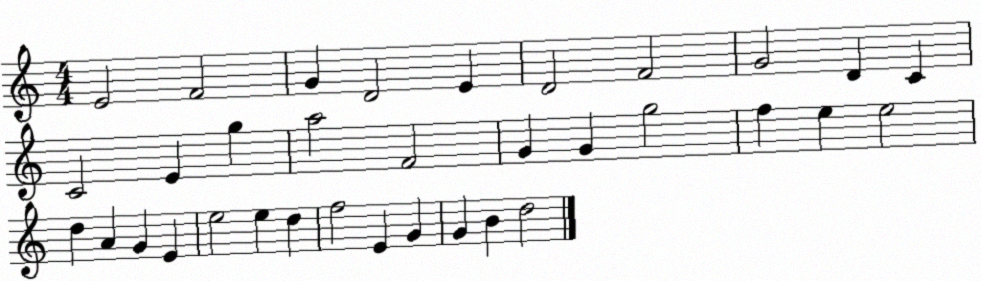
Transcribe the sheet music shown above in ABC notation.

X:1
T:
M:4/4
L:1/8
K:C
E4 F4 | G2 D4 E2 | D4 F4 | G4 D2 C2 |
C4 E2 g2 | a4 F4 | G2 G2 g4 | f2 e2 e4 |
d2 A2 G2 E2 | e4 e2 d2 | f4 E2 G2 | G2 B2 d4 |]